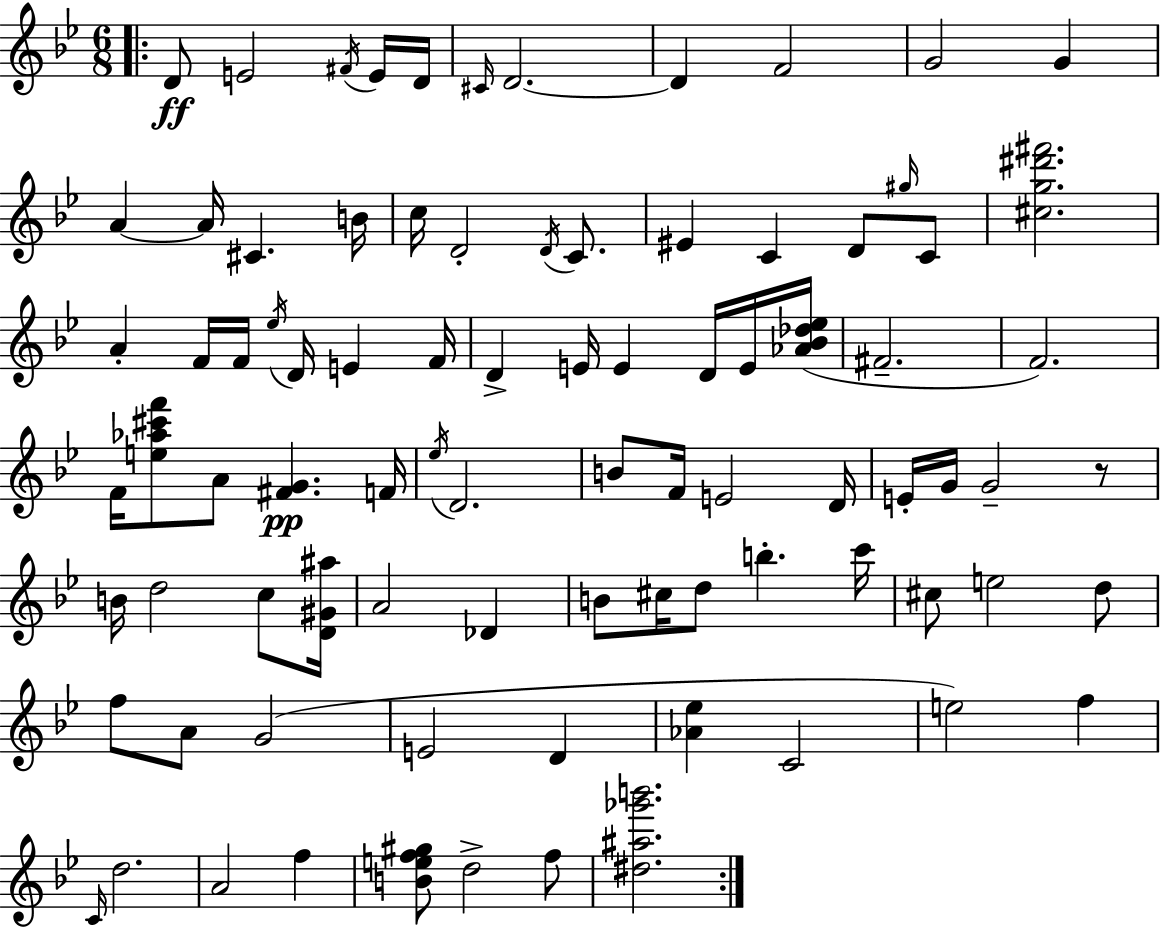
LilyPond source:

{
  \clef treble
  \numericTimeSignature
  \time 6/8
  \key bes \major
  \repeat volta 2 { \bar ".|:" d'8\ff e'2 \acciaccatura { fis'16 } e'16 d'16 | \grace { cis'16 } d'2.~ | d'4 f'2 | g'2 g'4 | \break a'4~ a'16 cis'4. b'16 | c''16 d'2-. \acciaccatura { d'16 } c'8. | eis'4 c'4 d'8 \grace { gis''16 } c'8 | <cis'' g'' dis''' fis'''>2. | \break a'4-. f'16 f'16 \acciaccatura { ees''16 } d'16 e'4 f'16 | d'4-> e'16 e'4 d'16 e'16 <aes' bes' des'' ees''>16( | fis'2.-- | f'2.) | \break f'16 <e'' aes'' cis''' f'''>8 a'8 <fis' g'>4.\pp f'16 | \acciaccatura { ees''16 } d'2. | b'8 f'16 e'2 d'16 | e'16-. g'16 g'2-- r8 | \break b'16 d''2 c''8 <d' gis' ais''>16 | a'2 des'4 | b'8 cis''16 d''8 b''4.-. c'''16 | cis''8 e''2 d''8 | \break f''8 a'8 g'2( | e'2 d'4 | <aes' ees''>4 c'2 | e''2) f''4 | \break \grace { c'16 } d''2. | a'2 f''4 | <b' e'' f'' gis''>8 d''2-> f''8 | <dis'' ais'' ges''' b'''>2. | \break }
}